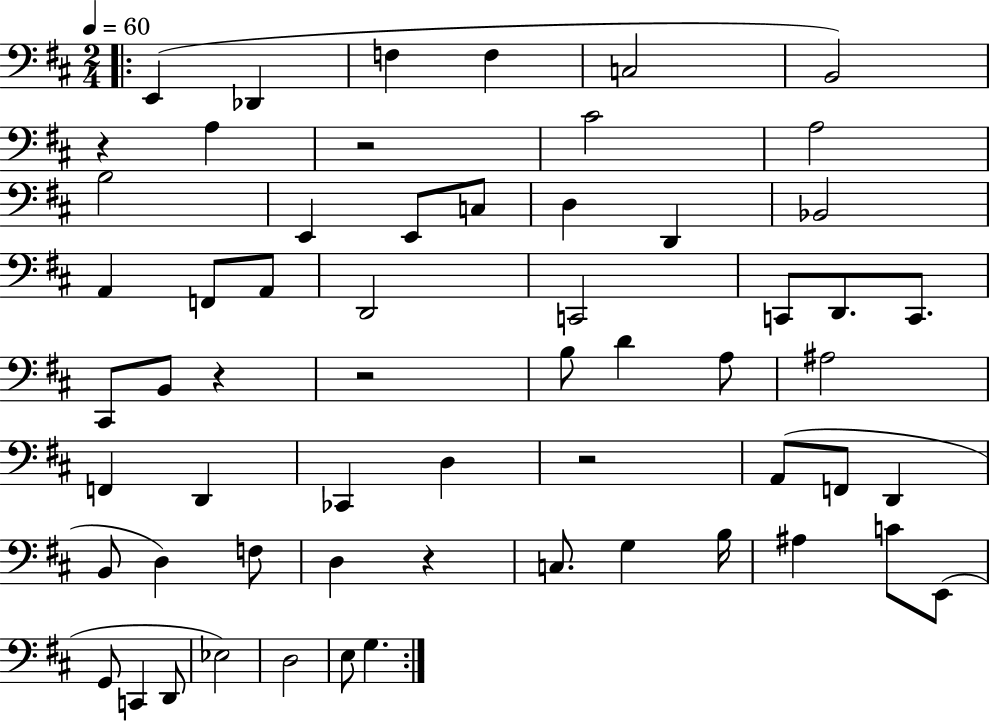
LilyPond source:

{
  \clef bass
  \numericTimeSignature
  \time 2/4
  \key d \major
  \tempo 4 = 60
  \repeat volta 2 { \bar ".|:" e,4( des,4 | f4 f4 | c2 | b,2) | \break r4 a4 | r2 | cis'2 | a2 | \break b2 | e,4 e,8 c8 | d4 d,4 | bes,2 | \break a,4 f,8 a,8 | d,2 | c,2 | c,8 d,8. c,8. | \break cis,8 b,8 r4 | r2 | b8 d'4 a8 | ais2 | \break f,4 d,4 | ces,4 d4 | r2 | a,8( f,8 d,4 | \break b,8 d4) f8 | d4 r4 | c8. g4 b16 | ais4 c'8 e,8( | \break g,8 c,4 d,8 | ees2) | d2 | e8 g4. | \break }
}